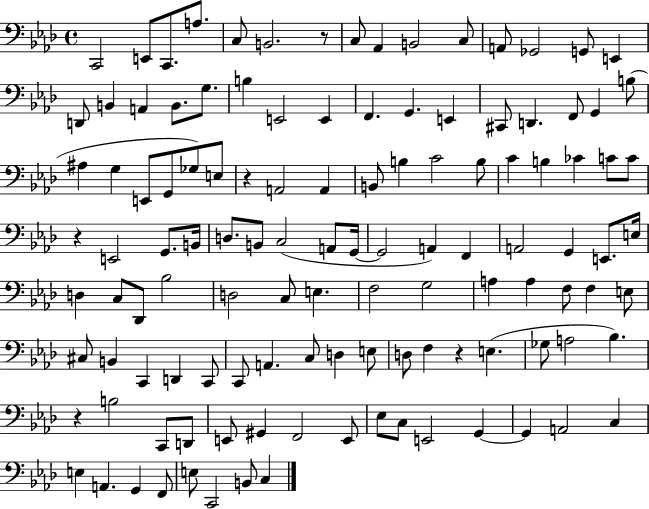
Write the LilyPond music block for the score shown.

{
  \clef bass
  \time 4/4
  \defaultTimeSignature
  \key aes \major
  c,2 e,8 c,8. a8. | c8 b,2. r8 | c8 aes,4 b,2 c8 | a,8 ges,2 g,8 e,4 | \break d,8 b,4 a,4 b,8. g8. | b4 e,2 e,4 | f,4. g,4. e,4 | cis,8 d,4. f,8 g,4 b8( | \break ais4 g4 e,8 g,8 ges8) e8 | r4 a,2 a,4 | b,8 b4 c'2 b8 | c'4 b4 ces'4 c'8 c'8 | \break r4 e,2 g,8. b,16 | d8. b,8 c2( a,8 g,16~ | g,2 a,4) f,4 | a,2 g,4 e,8. e16 | \break d4 c8 des,8 bes2 | d2 c8 e4. | f2 g2 | a4 a4 f8 f4 e8 | \break cis8 b,4 c,4 d,4 c,8 | c,8 a,4. c8 d4 e8 | d8 f4 r4 e4.( | ges8 a2 bes4.) | \break r4 b2 c,8 d,8 | e,8 gis,4 f,2 e,8 | ees8 c8 e,2 g,4~ | g,4 a,2 c4 | \break e4 a,4. g,4 f,8 | e8 c,2 b,8 c4 | \bar "|."
}